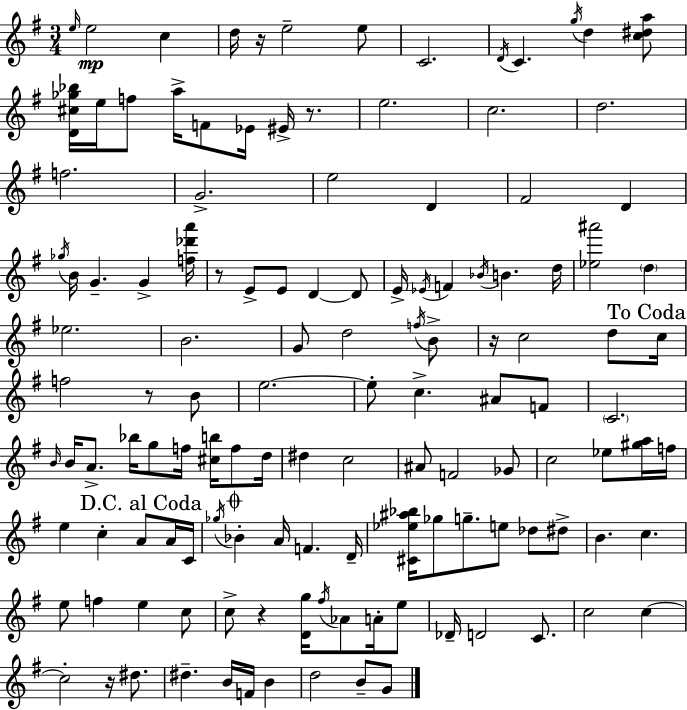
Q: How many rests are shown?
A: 7